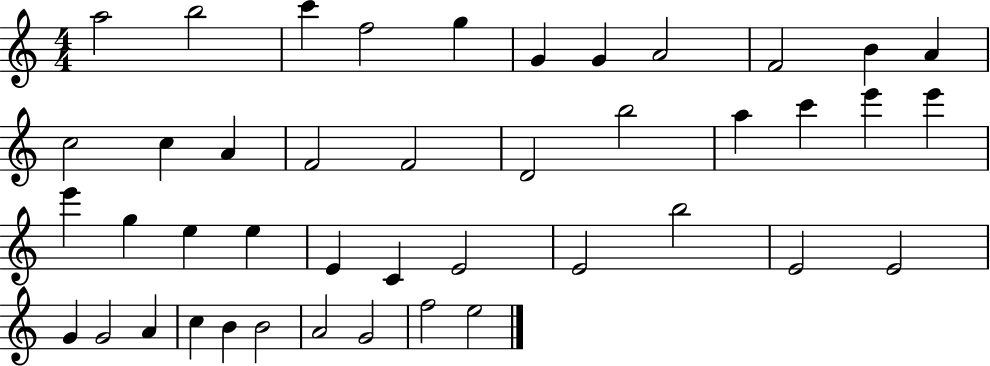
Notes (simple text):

A5/h B5/h C6/q F5/h G5/q G4/q G4/q A4/h F4/h B4/q A4/q C5/h C5/q A4/q F4/h F4/h D4/h B5/h A5/q C6/q E6/q E6/q E6/q G5/q E5/q E5/q E4/q C4/q E4/h E4/h B5/h E4/h E4/h G4/q G4/h A4/q C5/q B4/q B4/h A4/h G4/h F5/h E5/h